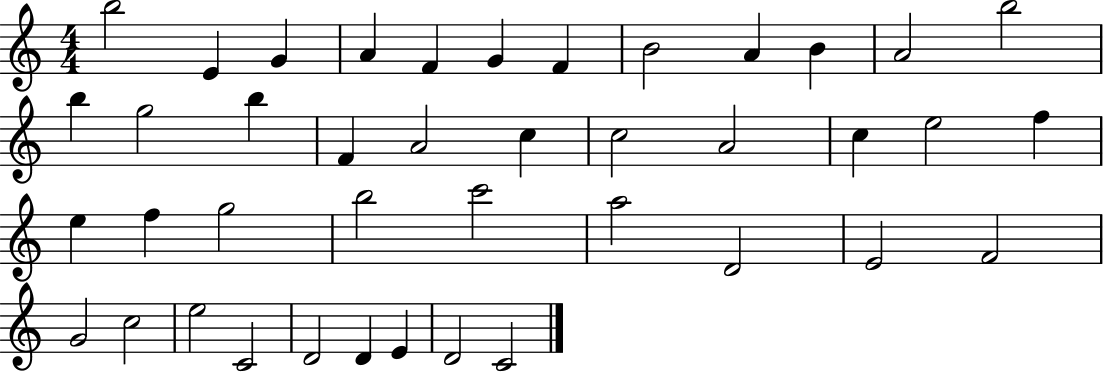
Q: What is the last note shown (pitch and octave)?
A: C4